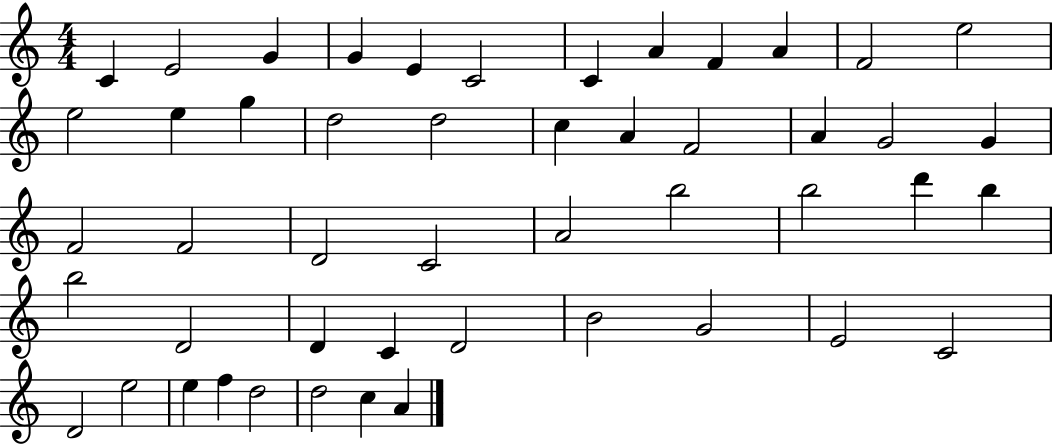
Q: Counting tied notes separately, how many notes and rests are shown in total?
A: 49